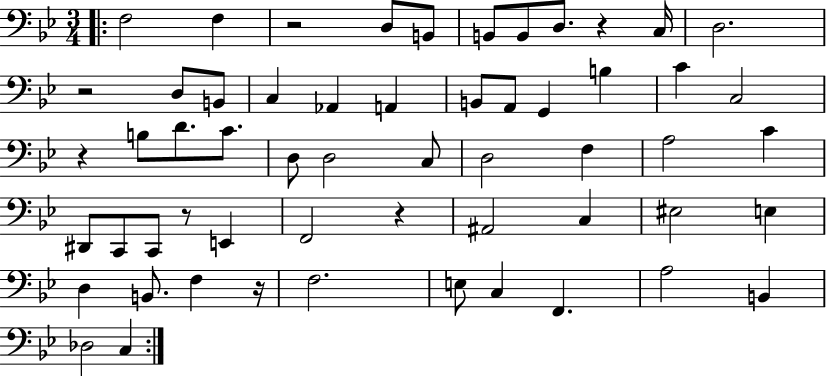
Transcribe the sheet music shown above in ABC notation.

X:1
T:
M:3/4
L:1/8
K:Bb clef=bass
|: F,4 F,2 | z4 D, =B,, | =B,, =B,, D,3/2 z2 C,/2 | D,6 |
z4 D, =B,, | C,2 _A,,2 =A,,2 | =B,, A,, G,,2 =B,2 | C2 C,4 |
z2 =B, D3/2 C3/2 | D, D,4 C, | D,4 F,2 | A,4 C2 |
^D,, C,, C,, z =E,,2 | F,,4 z2 | ^A,,4 C,2 | ^E,4 =E,2 |
D,2 =B,,3/2 F,2 z/2 | F,6 | =E, C,2 F,,3 | A,4 =B,,2 |
_D,4 C,2 :|